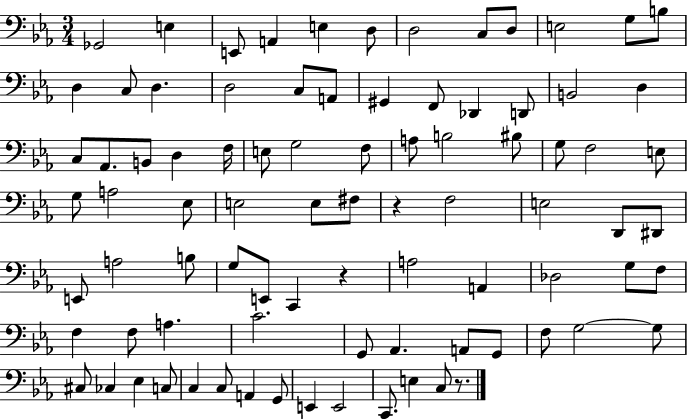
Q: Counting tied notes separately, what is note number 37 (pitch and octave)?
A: F3